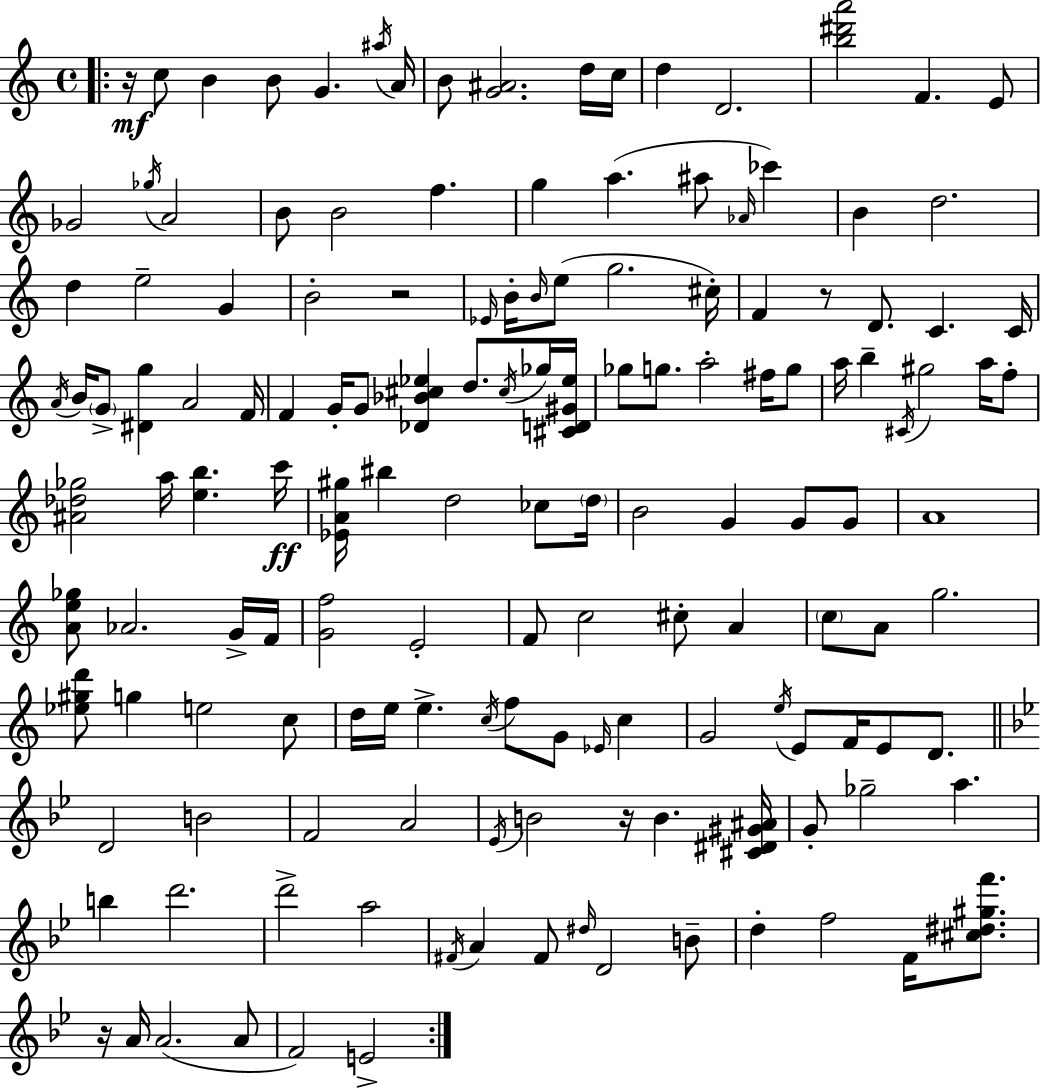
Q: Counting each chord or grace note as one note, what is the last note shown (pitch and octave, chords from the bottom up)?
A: E4